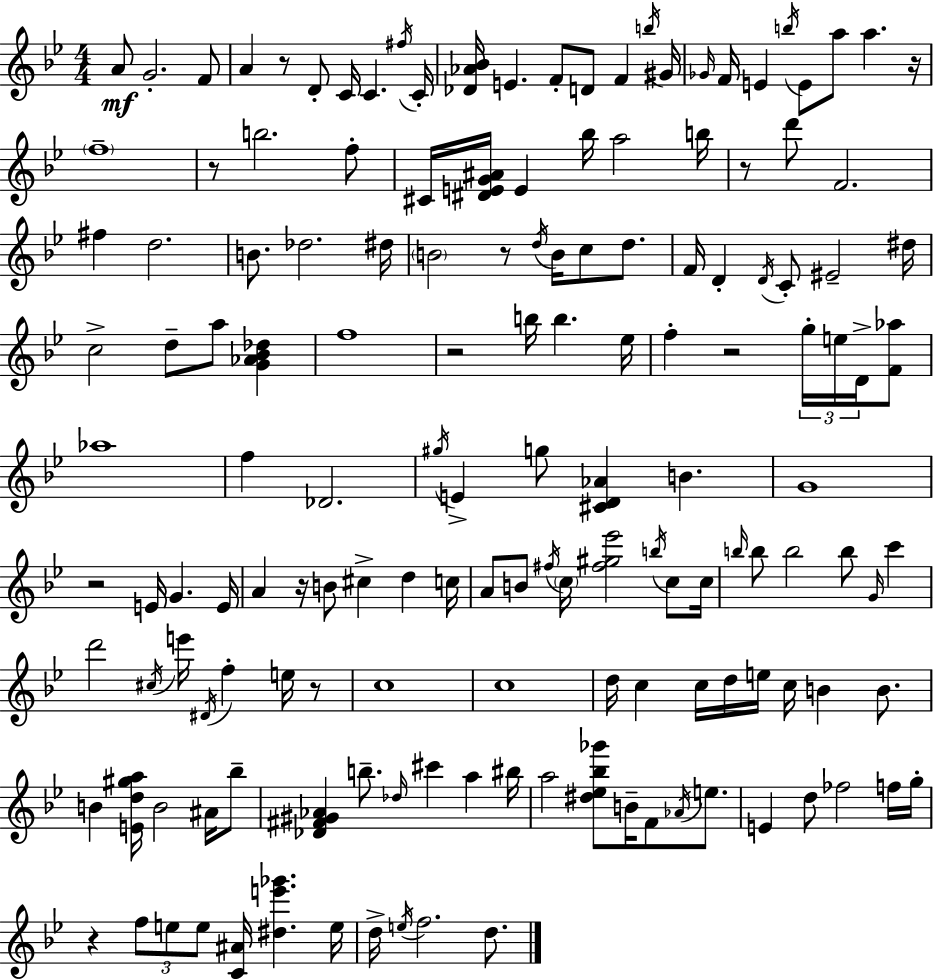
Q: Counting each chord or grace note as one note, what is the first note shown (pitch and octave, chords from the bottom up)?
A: A4